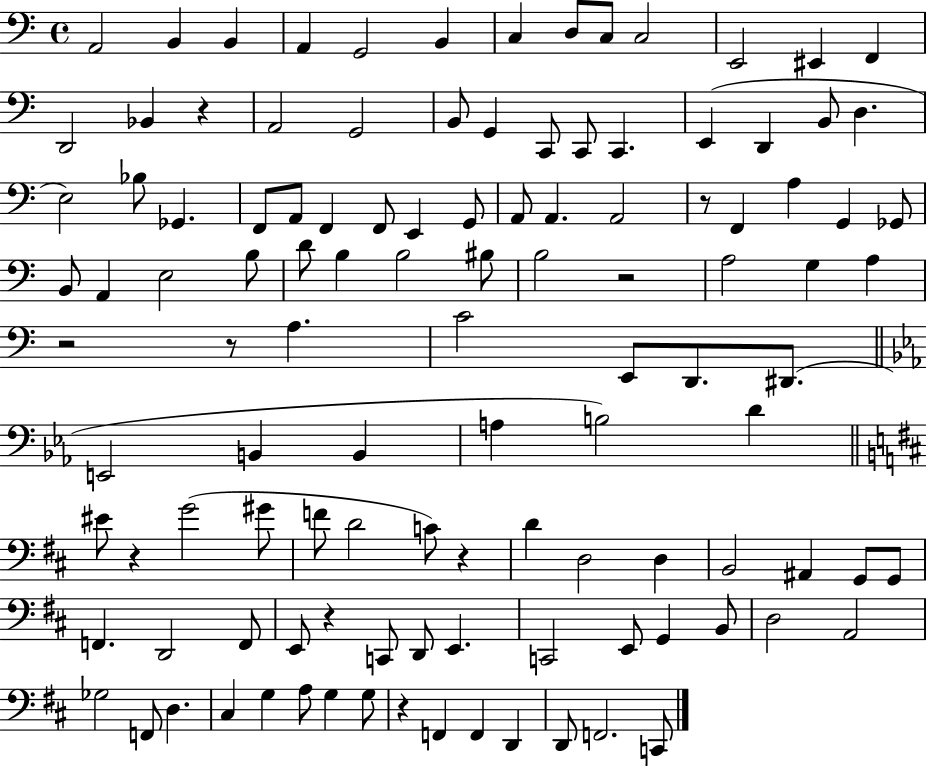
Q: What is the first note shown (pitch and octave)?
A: A2